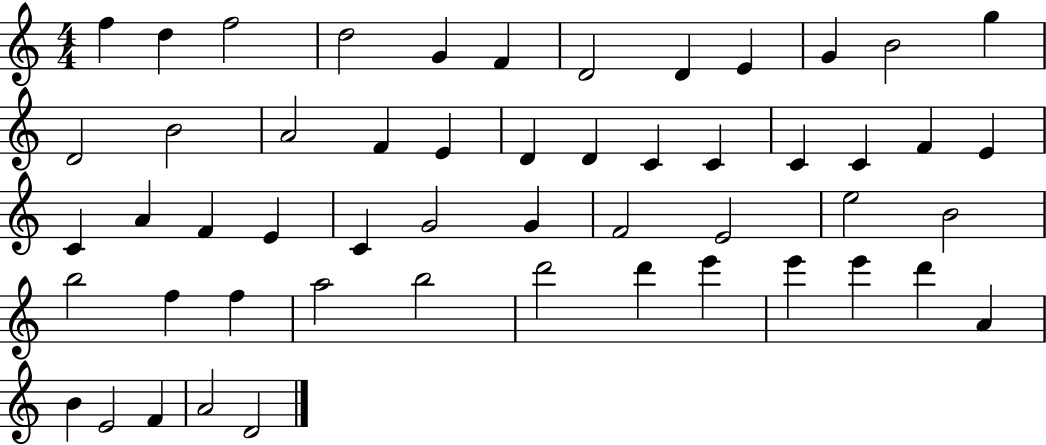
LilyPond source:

{
  \clef treble
  \numericTimeSignature
  \time 4/4
  \key c \major
  f''4 d''4 f''2 | d''2 g'4 f'4 | d'2 d'4 e'4 | g'4 b'2 g''4 | \break d'2 b'2 | a'2 f'4 e'4 | d'4 d'4 c'4 c'4 | c'4 c'4 f'4 e'4 | \break c'4 a'4 f'4 e'4 | c'4 g'2 g'4 | f'2 e'2 | e''2 b'2 | \break b''2 f''4 f''4 | a''2 b''2 | d'''2 d'''4 e'''4 | e'''4 e'''4 d'''4 a'4 | \break b'4 e'2 f'4 | a'2 d'2 | \bar "|."
}